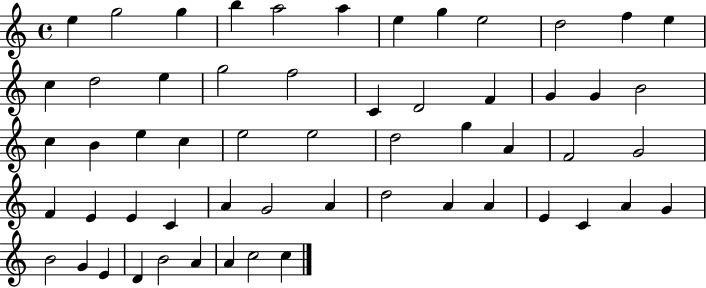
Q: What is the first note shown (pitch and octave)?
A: E5